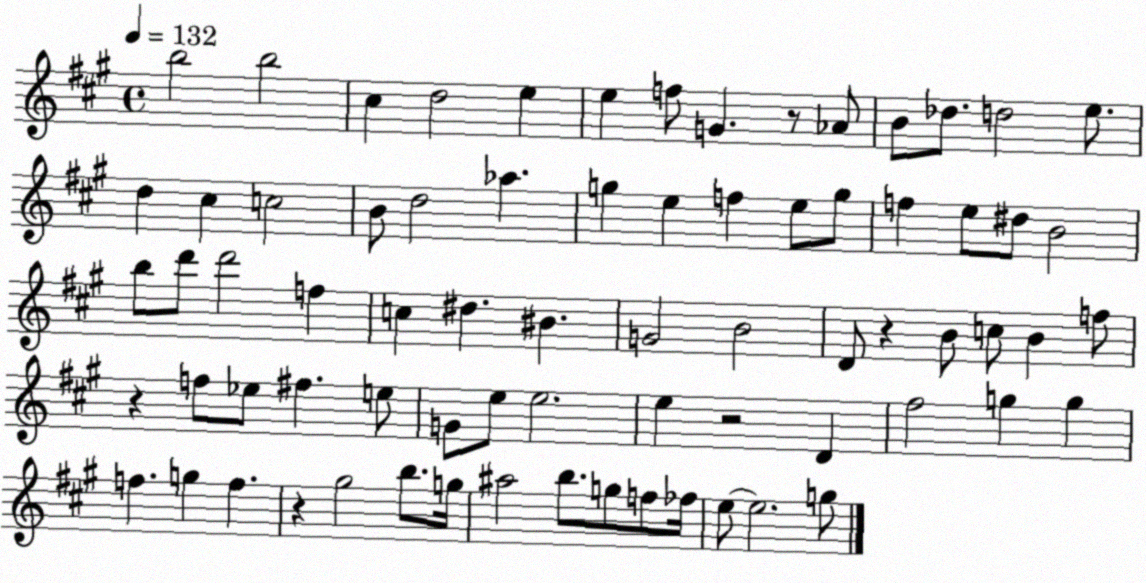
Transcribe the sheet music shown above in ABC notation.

X:1
T:
M:C
L:1/8
Q:1/4=132
K:A
b4 b4 | c2 d4 e2 | e2 =f =G3 z _A | B _d3/2 =d4 e3/2 |
d2 c2 =c4 | B d4 _a3 | =g2 e2 =f2 e =g | =f2 e ^d B4 |
b d' d'4 =f2 | =c2 ^d3 ^B3 | =G4 B4 | D z2 B =c B2 =f |
z2 =f _e ^f3 =e | =G e e6 | e2 z4 D2 | f4 =g2 =g2 |
=f3 =g2 =f3 | z2 g4 b3/2 =g/2 | ^a4 b3/2 =g =f _f/2 | e- e6 =g |]